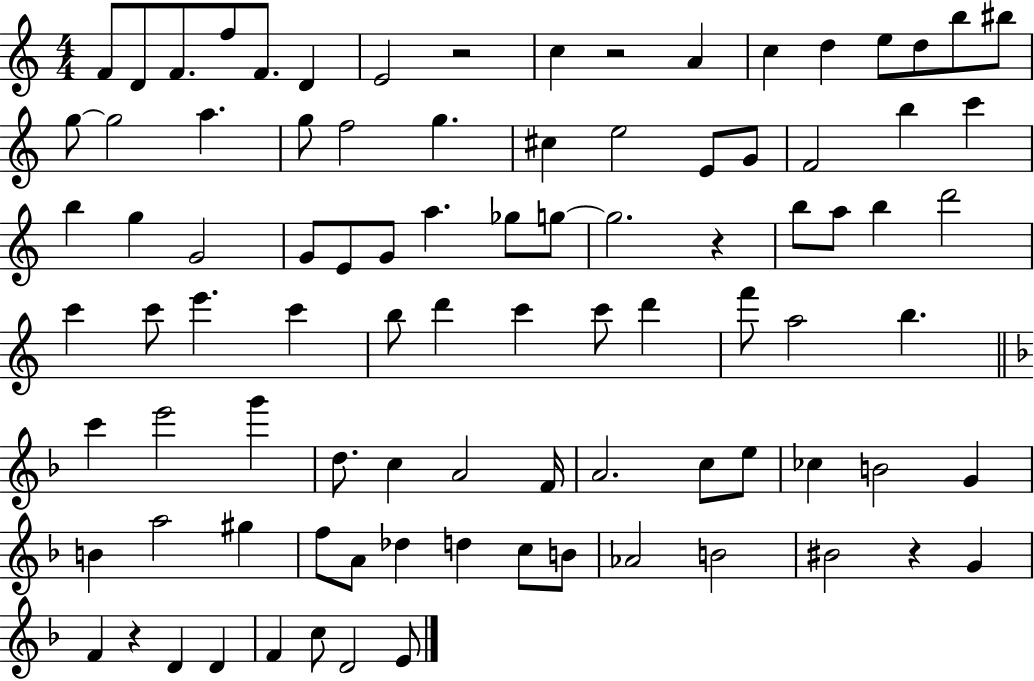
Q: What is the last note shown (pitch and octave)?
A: E4